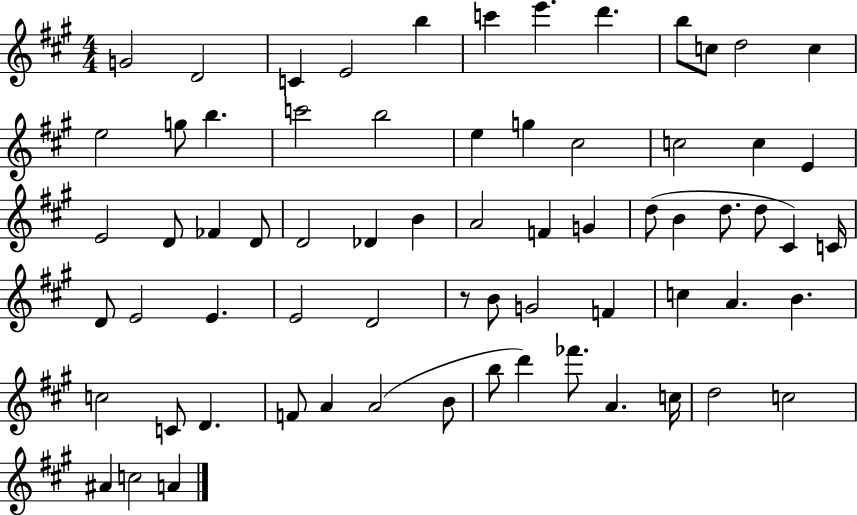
X:1
T:
M:4/4
L:1/8
K:A
=G4 D4 | =C2 E4 b2 | =c'2 e'3 d'3 | b =c d4 =c2 |
e4 =g b3 | =c'4 b4 | e2 =g2 c4 | =c4 =c2 E2 |
E4 D _F2 D | D4 _D2 B2 | A4 =F2 =G2 | (d B2 d3/2 d C2) =C/2 |
D E4 E3 | E4 D4 | z B =G4 =F2 | =c2 A3 B3 |
=c4 =C D3 | =F A2 (A4 B | b d'2) _f'3/2 A3 =c/2 | d4 =c4 |
^A2 =c4 =A2 |]